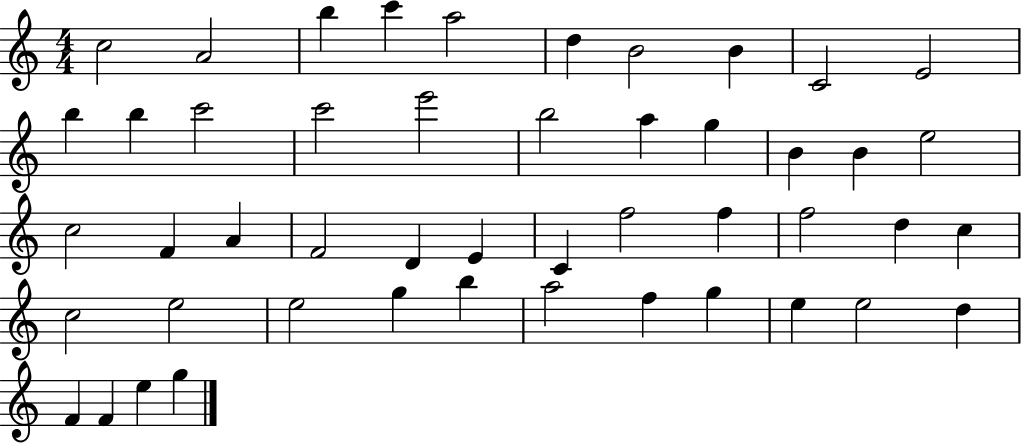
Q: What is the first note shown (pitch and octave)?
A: C5